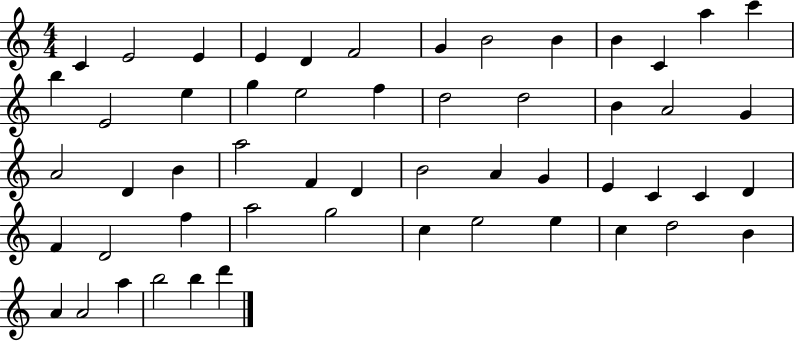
{
  \clef treble
  \numericTimeSignature
  \time 4/4
  \key c \major
  c'4 e'2 e'4 | e'4 d'4 f'2 | g'4 b'2 b'4 | b'4 c'4 a''4 c'''4 | \break b''4 e'2 e''4 | g''4 e''2 f''4 | d''2 d''2 | b'4 a'2 g'4 | \break a'2 d'4 b'4 | a''2 f'4 d'4 | b'2 a'4 g'4 | e'4 c'4 c'4 d'4 | \break f'4 d'2 f''4 | a''2 g''2 | c''4 e''2 e''4 | c''4 d''2 b'4 | \break a'4 a'2 a''4 | b''2 b''4 d'''4 | \bar "|."
}